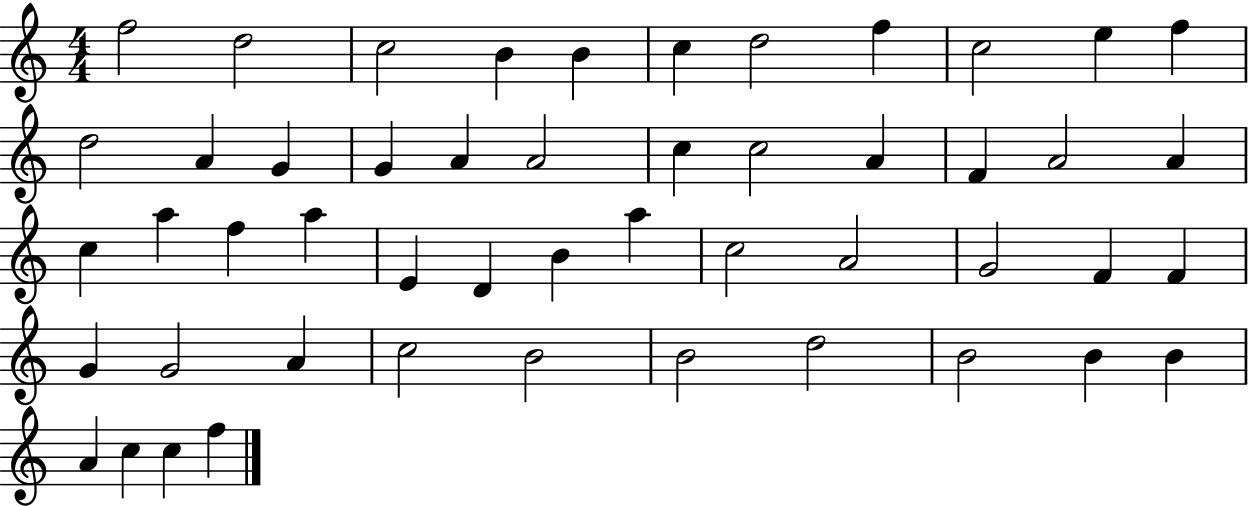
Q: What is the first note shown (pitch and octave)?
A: F5